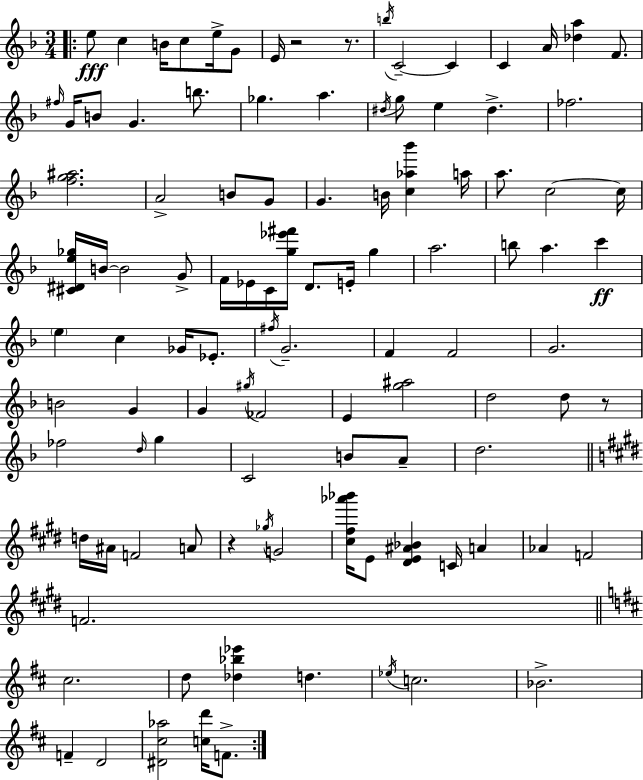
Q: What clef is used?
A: treble